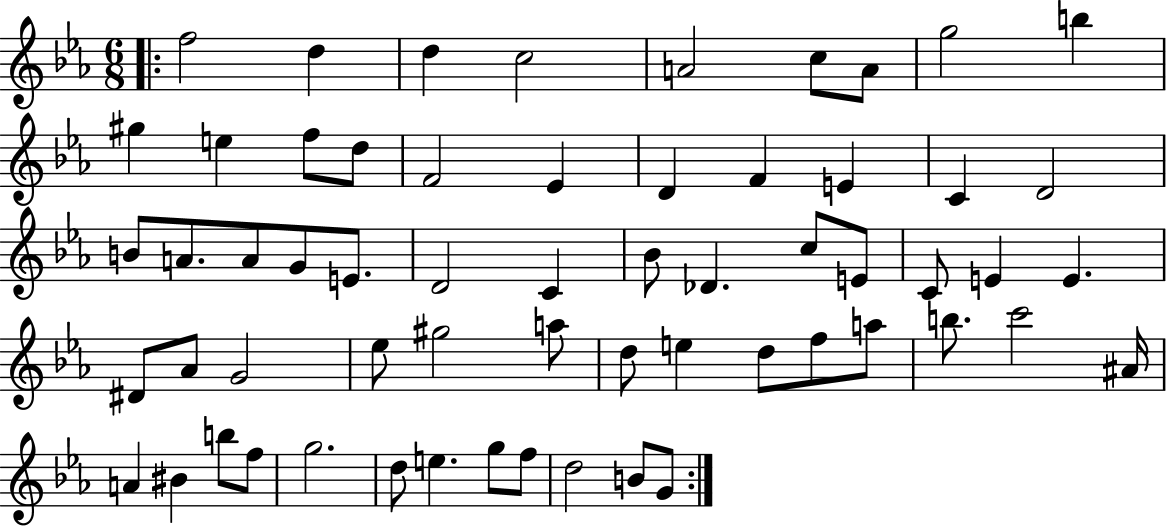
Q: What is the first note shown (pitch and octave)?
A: F5